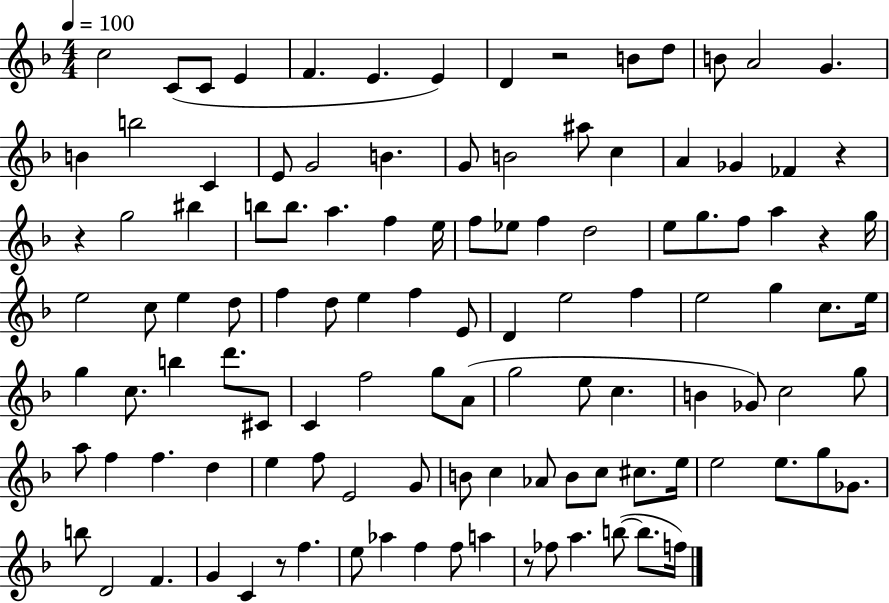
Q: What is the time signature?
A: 4/4